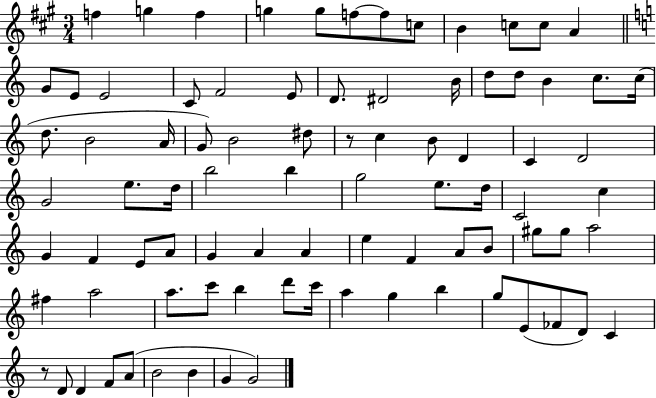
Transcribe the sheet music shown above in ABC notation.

X:1
T:
M:3/4
L:1/8
K:A
=f2 =g2 =f2 | =g2 =g =f- =f =c | B2 =c =c A2 ||
K:C
G E E4 | C F4 E | D3/2 ^D4 B/2 | d d B2 c3/2 (c/2 |
d3/2 B4 A/2 | G) B4 ^d | z c2 B D2 | C2 D4 |
G4 e3/2 d/2 | b4 b2 | g4 e3/2 d/2 | C4 c2 |
G2 F2 E A | G2 A2 A2 | e2 F2 A B | ^g ^g a4 |
^f2 a4 | a3/2 c' b2 d' c'/2 | a2 g2 b2 | g (E _F D) C2 |
z D D2 F (A | B4 B2 | G2 G4) |]